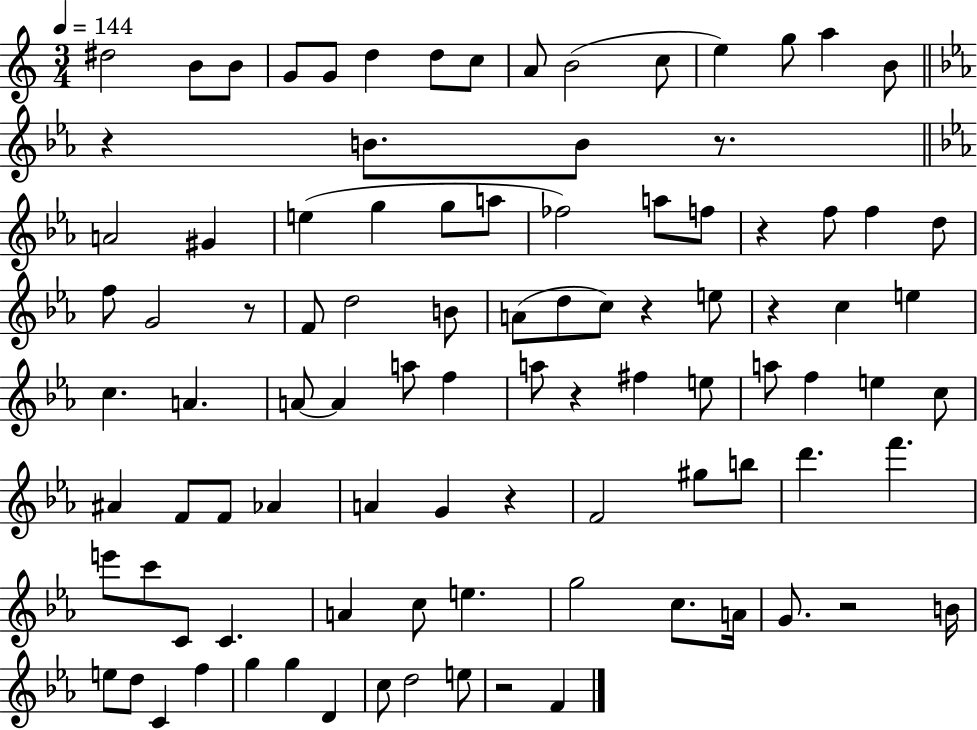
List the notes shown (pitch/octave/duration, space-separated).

D#5/h B4/e B4/e G4/e G4/e D5/q D5/e C5/e A4/e B4/h C5/e E5/q G5/e A5/q B4/e R/q B4/e. B4/e R/e. A4/h G#4/q E5/q G5/q G5/e A5/e Fb5/h A5/e F5/e R/q F5/e F5/q D5/e F5/e G4/h R/e F4/e D5/h B4/e A4/e D5/e C5/e R/q E5/e R/q C5/q E5/q C5/q. A4/q. A4/e A4/q A5/e F5/q A5/e R/q F#5/q E5/e A5/e F5/q E5/q C5/e A#4/q F4/e F4/e Ab4/q A4/q G4/q R/q F4/h G#5/e B5/e D6/q. F6/q. E6/e C6/e C4/e C4/q. A4/q C5/e E5/q. G5/h C5/e. A4/s G4/e. R/h B4/s E5/e D5/e C4/q F5/q G5/q G5/q D4/q C5/e D5/h E5/e R/h F4/q